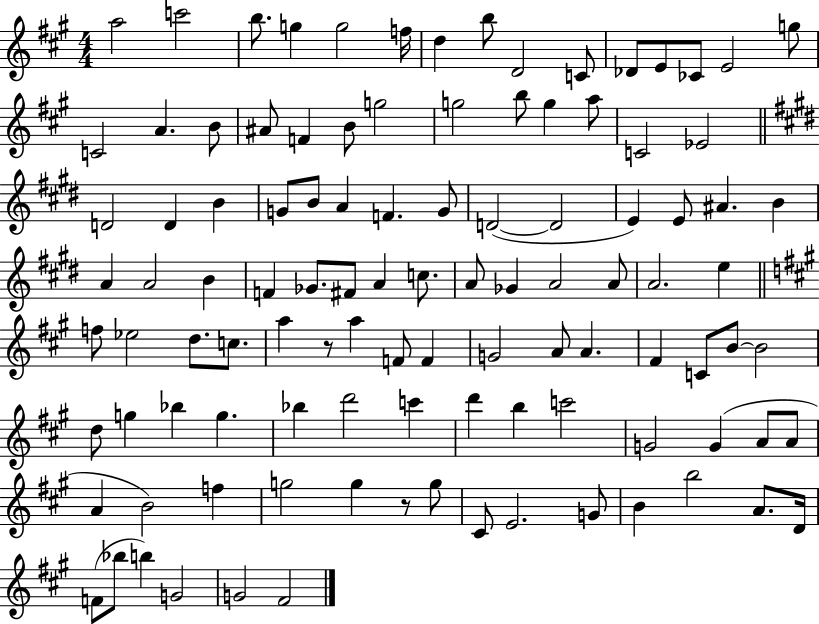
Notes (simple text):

A5/h C6/h B5/e. G5/q G5/h F5/s D5/q B5/e D4/h C4/e Db4/e E4/e Cb4/e E4/h G5/e C4/h A4/q. B4/e A#4/e F4/q B4/e G5/h G5/h B5/e G5/q A5/e C4/h Eb4/h D4/h D4/q B4/q G4/e B4/e A4/q F4/q. G4/e D4/h D4/h E4/q E4/e A#4/q. B4/q A4/q A4/h B4/q F4/q Gb4/e. F#4/e A4/q C5/e. A4/e Gb4/q A4/h A4/e A4/h. E5/q F5/e Eb5/h D5/e. C5/e. A5/q R/e A5/q F4/e F4/q G4/h A4/e A4/q. F#4/q C4/e B4/e B4/h D5/e G5/q Bb5/q G5/q. Bb5/q D6/h C6/q D6/q B5/q C6/h G4/h G4/q A4/e A4/e A4/q B4/h F5/q G5/h G5/q R/e G5/e C#4/e E4/h. G4/e B4/q B5/h A4/e. D4/s F4/e Bb5/e B5/q G4/h G4/h F#4/h